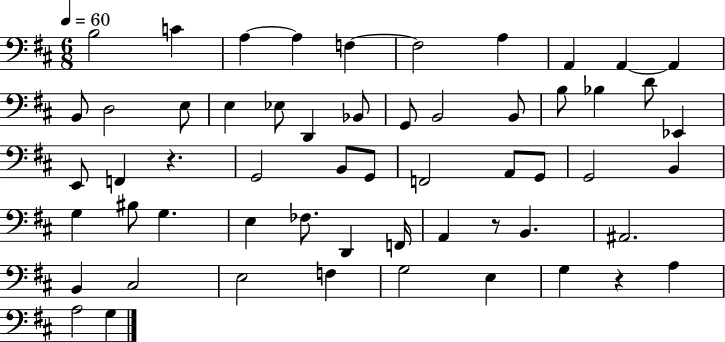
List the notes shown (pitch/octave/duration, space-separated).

B3/h C4/q A3/q A3/q F3/q F3/h A3/q A2/q A2/q A2/q B2/e D3/h E3/e E3/q Eb3/e D2/q Bb2/e G2/e B2/h B2/e B3/e Bb3/q D4/e Eb2/q E2/e F2/q R/q. G2/h B2/e G2/e F2/h A2/e G2/e G2/h B2/q G3/q B#3/e G3/q. E3/q Fb3/e. D2/q F2/s A2/q R/e B2/q. A#2/h. B2/q C#3/h E3/h F3/q G3/h E3/q G3/q R/q A3/q A3/h G3/q